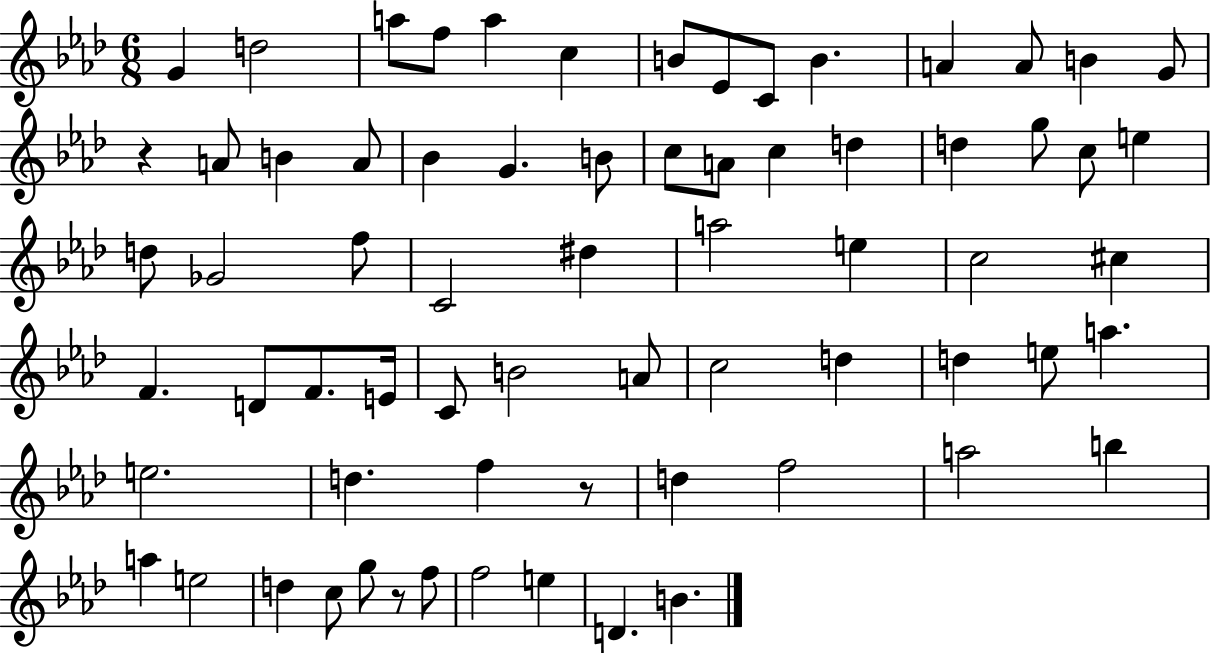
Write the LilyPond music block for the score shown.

{
  \clef treble
  \numericTimeSignature
  \time 6/8
  \key aes \major
  g'4 d''2 | a''8 f''8 a''4 c''4 | b'8 ees'8 c'8 b'4. | a'4 a'8 b'4 g'8 | \break r4 a'8 b'4 a'8 | bes'4 g'4. b'8 | c''8 a'8 c''4 d''4 | d''4 g''8 c''8 e''4 | \break d''8 ges'2 f''8 | c'2 dis''4 | a''2 e''4 | c''2 cis''4 | \break f'4. d'8 f'8. e'16 | c'8 b'2 a'8 | c''2 d''4 | d''4 e''8 a''4. | \break e''2. | d''4. f''4 r8 | d''4 f''2 | a''2 b''4 | \break a''4 e''2 | d''4 c''8 g''8 r8 f''8 | f''2 e''4 | d'4. b'4. | \break \bar "|."
}